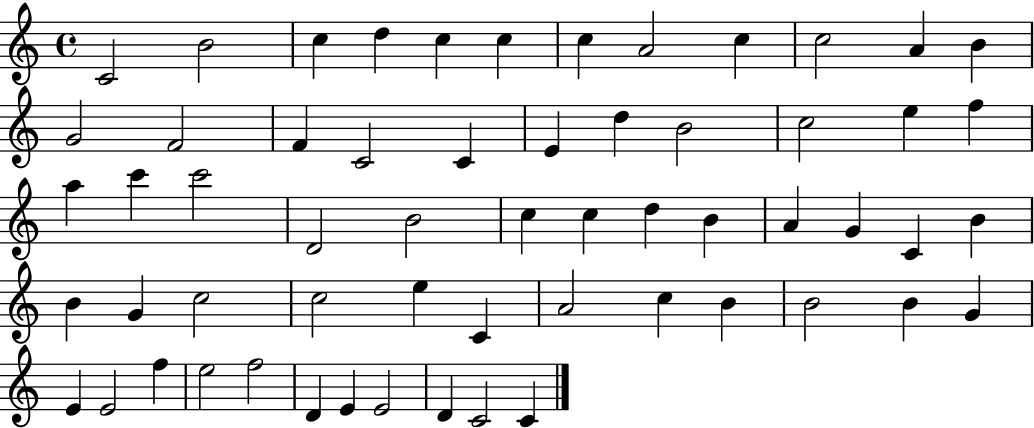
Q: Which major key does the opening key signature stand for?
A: C major